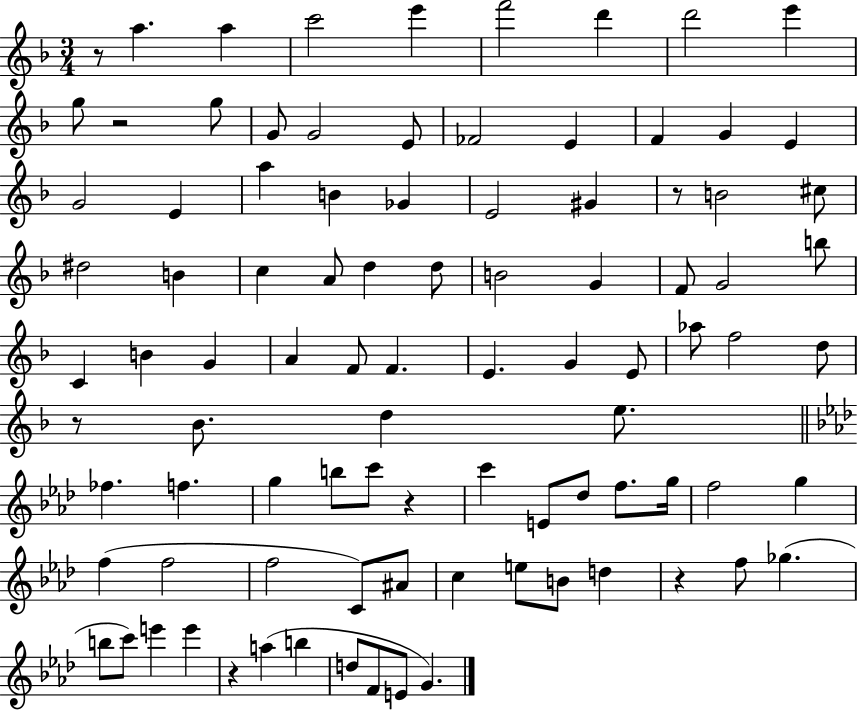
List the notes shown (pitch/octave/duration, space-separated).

R/e A5/q. A5/q C6/h E6/q F6/h D6/q D6/h E6/q G5/e R/h G5/e G4/e G4/h E4/e Fb4/h E4/q F4/q G4/q E4/q G4/h E4/q A5/q B4/q Gb4/q E4/h G#4/q R/e B4/h C#5/e D#5/h B4/q C5/q A4/e D5/q D5/e B4/h G4/q F4/e G4/h B5/e C4/q B4/q G4/q A4/q F4/e F4/q. E4/q. G4/q E4/e Ab5/e F5/h D5/e R/e Bb4/e. D5/q E5/e. Fb5/q. F5/q. G5/q B5/e C6/e R/q C6/q E4/e Db5/e F5/e. G5/s F5/h G5/q F5/q F5/h F5/h C4/e A#4/e C5/q E5/e B4/e D5/q R/q F5/e Gb5/q. B5/e C6/e E6/q E6/q R/q A5/q B5/q D5/e F4/e E4/e G4/q.